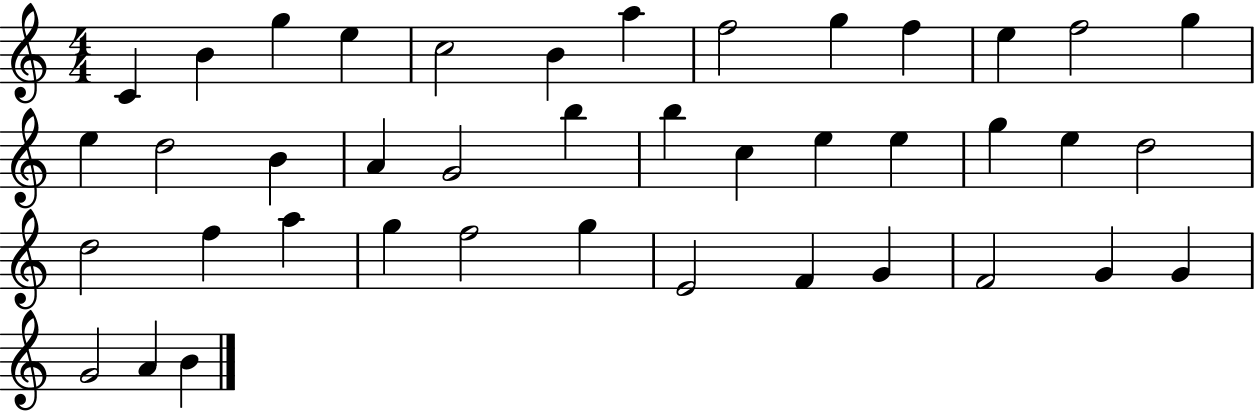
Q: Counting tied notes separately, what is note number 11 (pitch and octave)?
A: E5